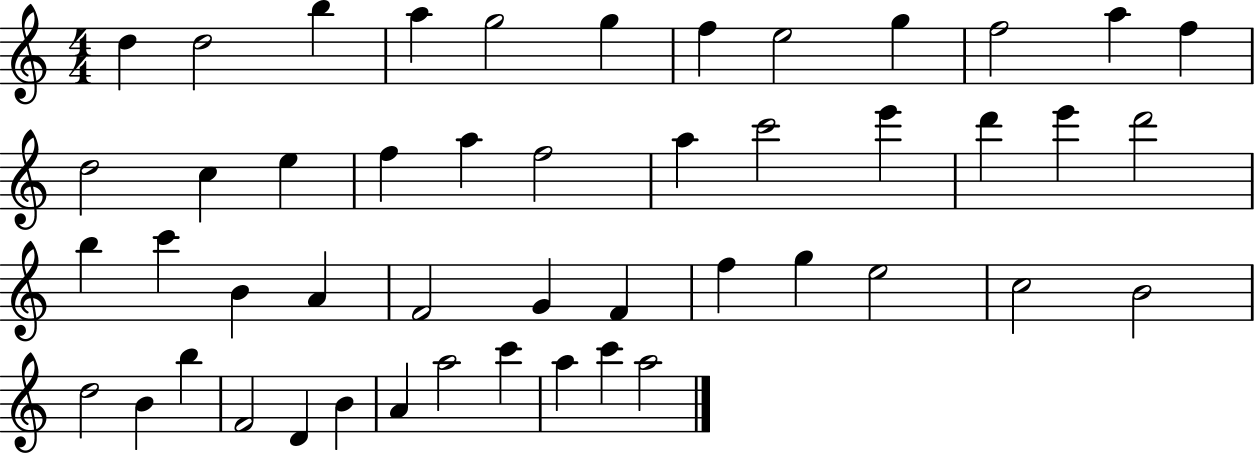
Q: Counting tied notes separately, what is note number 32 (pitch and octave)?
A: F5